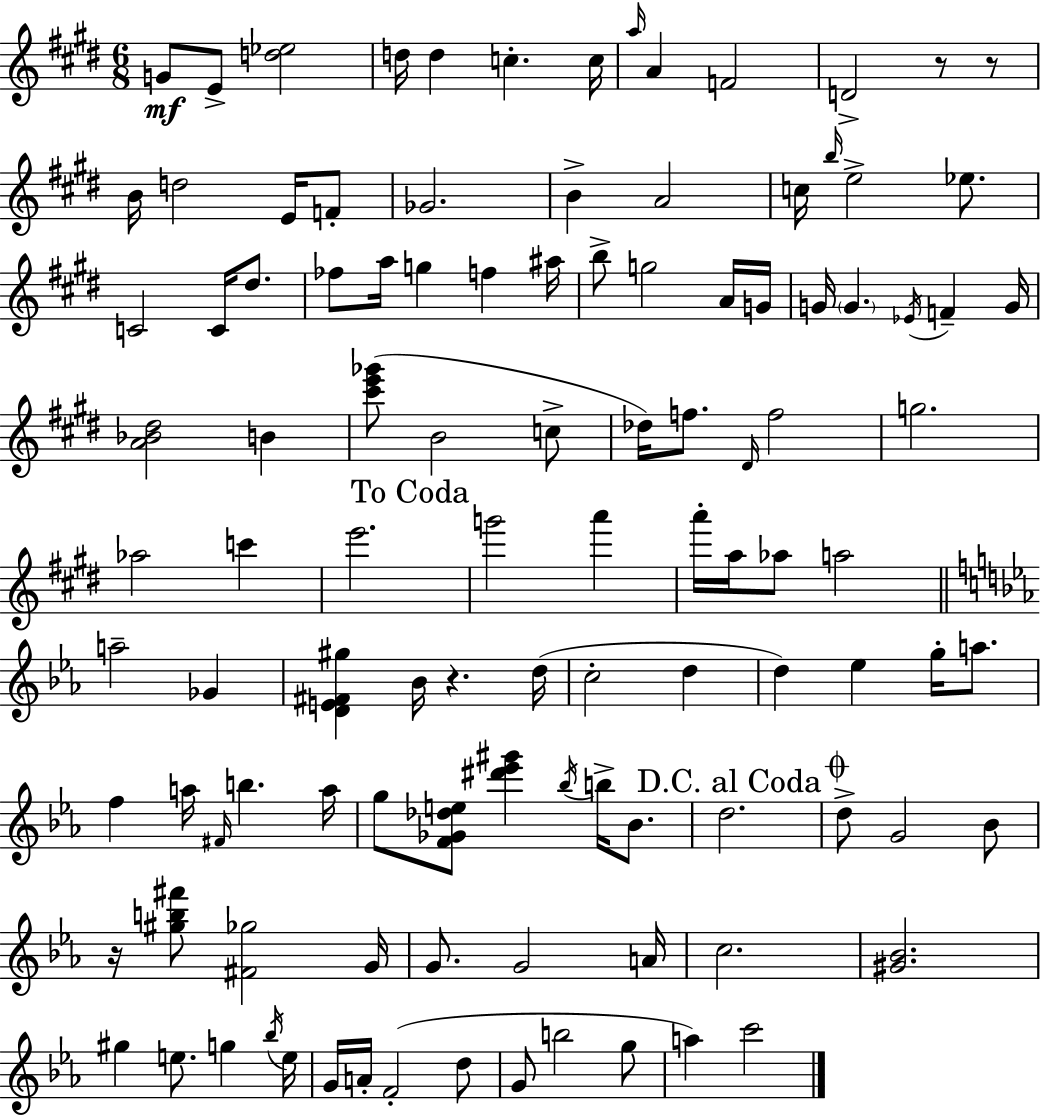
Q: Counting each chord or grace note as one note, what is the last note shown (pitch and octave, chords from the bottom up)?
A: C6